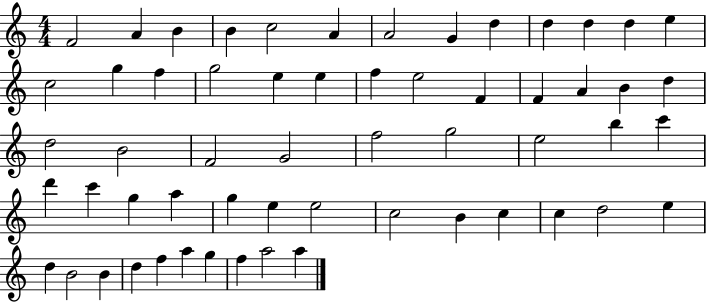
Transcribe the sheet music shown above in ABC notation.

X:1
T:
M:4/4
L:1/8
K:C
F4 A2 B2 | B2 c4 A2 | A4 G2 d2 | d2 d2 d2 e2 |
c4 g2 f2 | g4 e2 e2 | f2 e4 F2 | F2 A2 B2 d2 |
d4 B4 | F4 G4 | f4 g4 | e4 b2 c'2 |
d'2 c'2 g2 a2 | g2 e2 e4 | c4 B2 c2 | c2 d4 e2 |
d2 B4 B2 | d2 f2 a2 g2 | f2 a4 a2 |]